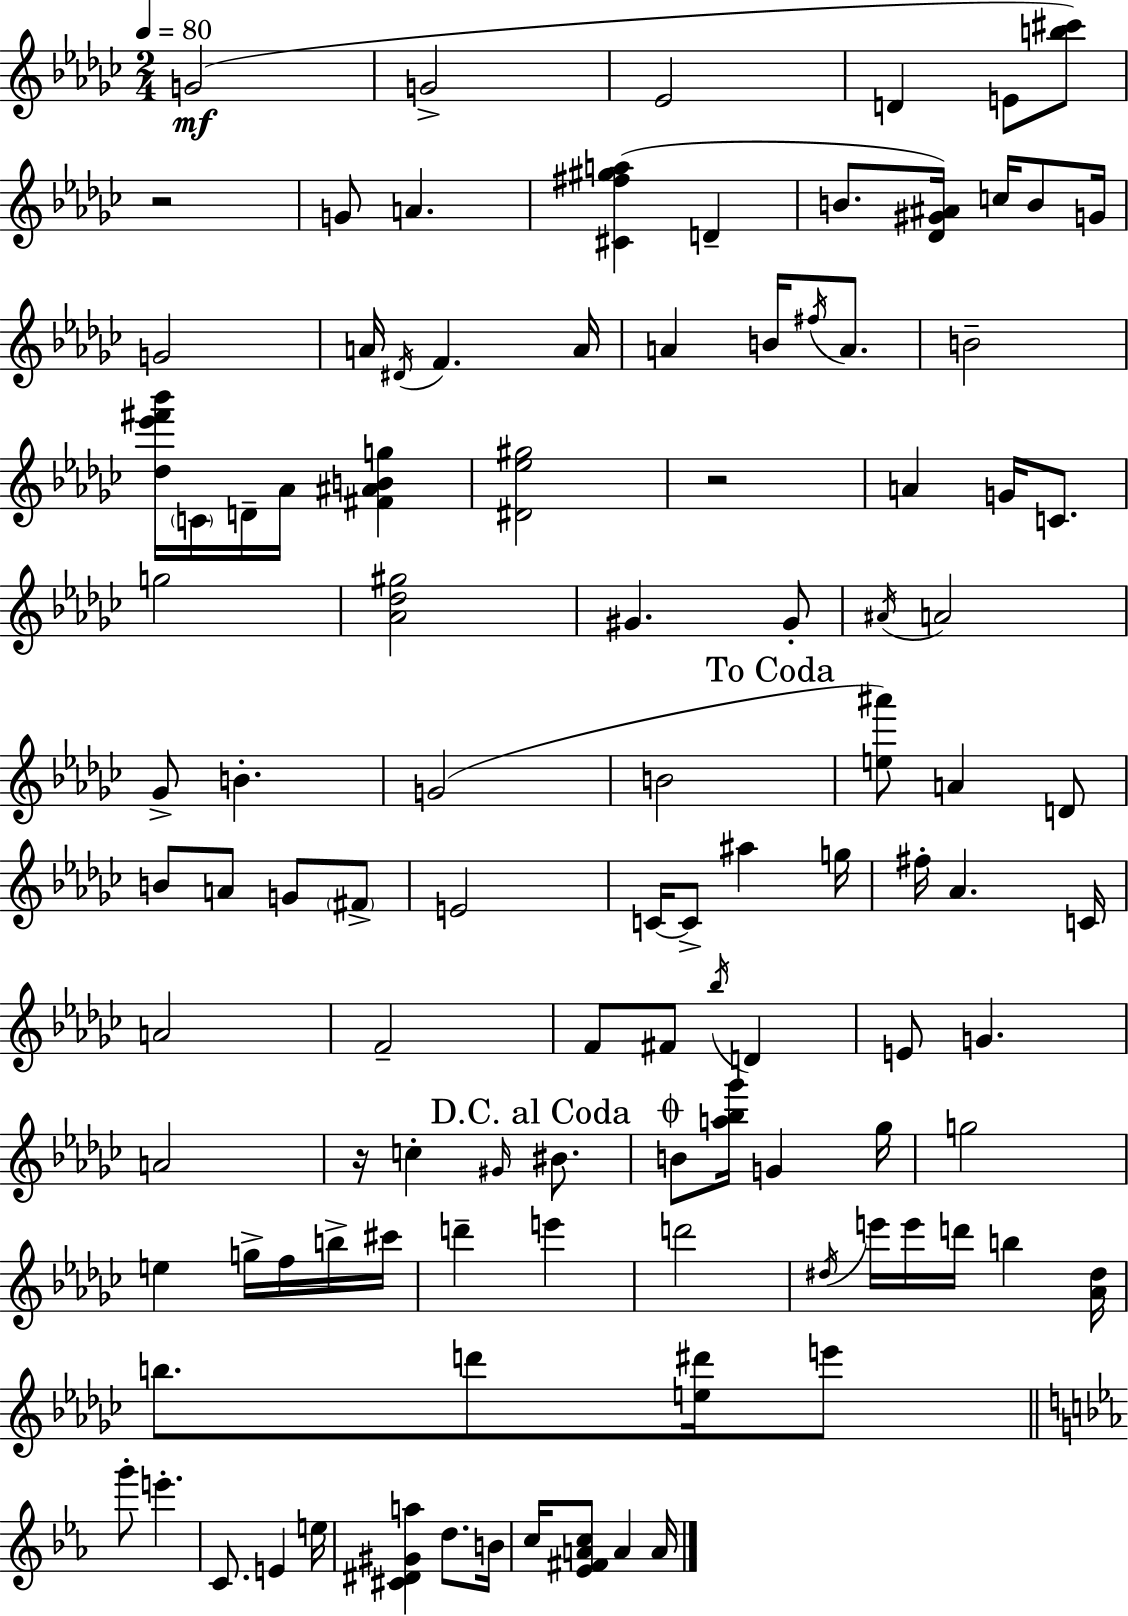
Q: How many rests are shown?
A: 3